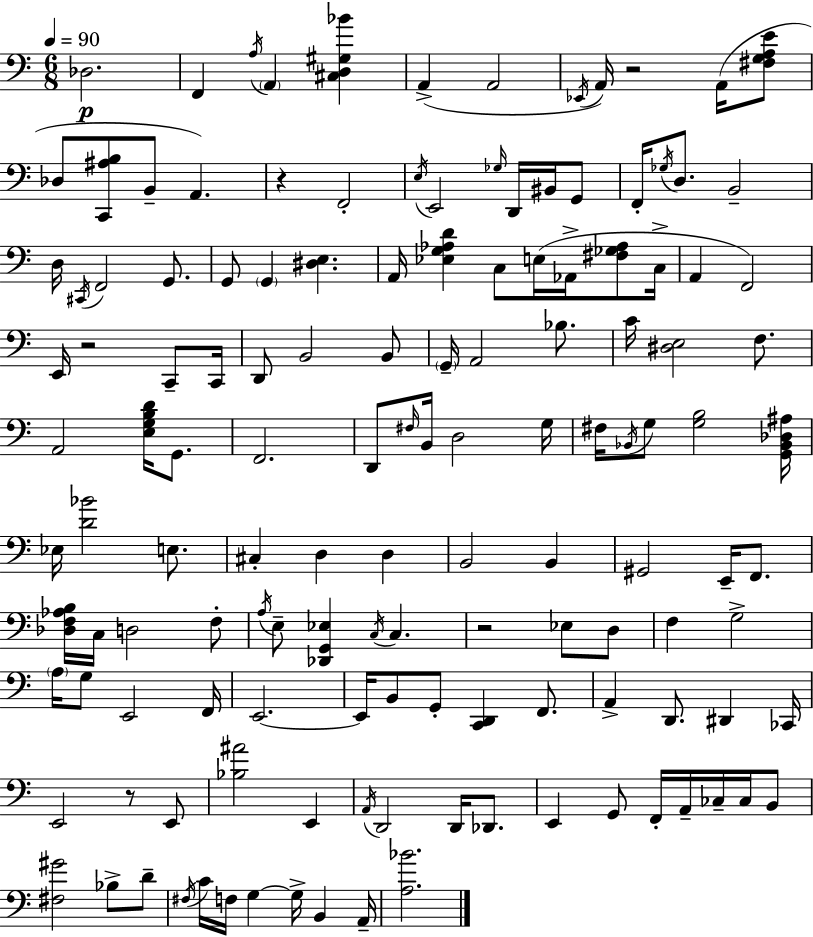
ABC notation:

X:1
T:
M:6/8
L:1/8
Q:1/4=90
K:C clef=bass
!p!_D,6 | F,,2 {/A,/2} A,,2 [^C,D,^G,_B]2 | (!accent!A,,2 A,,4 | {/_E,,/2} A,,/2) z4 (A,,/2 [^F,G,A,=E] |
_D, [C,,^A,B,] !tenuto!B,, =A,,3) | z2 .F,,4 | {/E,/2} E,,4 {_G,/2} D,,/2 ^B,,/2 =G,, | .F,,/2 {/_G,/2} D,3/2 !tenuto!B,,4 |
D,/2 {/^C,,/2} F,,4 G,,3/2 | G,, G,,2 [^D,E,]3 | A,,/2 [_E,G,_A,D]2 C, (=E,/2 !accent!_A,,/2 [^F,_G,_A,] !accent!C,/2 | A,,2 F,,4) |
E,,/2 z4 !tenuto!C,, C,,/2 | D,, B,,4 B,, | !tenuto!G,,/2 A,,4 _B,3/2 | C/2 [^D,E,]4 F,3/2 |
A,,4 [E,G,B,D]/2 G,,3/2 | F,,6 | D,, {^F,/2} B,,/2 D,4 G,/2 | ^F,/2 {/_B,,/2} G, [G,=B,]4 [G,,_B,,_D,^A,]/2 |
_E,/2 [D_B]4 =E,3/2 | .^C,2 D,2 D,2 | B,,4 B,,2 | ^G,,4 !tenuto!E,,/2 F,,3/2 |
[_D,F,_A,B,]/2 C,/2 =D,4 .F, | {/A,/2} !tenuto!E, [_D,,G,,_E,]2 {/C,/2} C,3 | z4 _E, D, | F,2 !accent!G,4 |
A,/2 G, E,,4 F,,/2 | E,,6- | E,,/2 B,, .G,, [C,,D,,]2 F,,3/2 | !accent!A,,2 D,,3/2 ^D,,2 _C,,/2 |
E,,4 z E,, | [_B,^A]4 E,,2 | {/A,,/2} D,,4 D,,/2 _D,,3/2 | E,,2 G,, .F,,/2 !tenuto!A,,/2 !tenuto!_C,/2 _C,/2 B,, |
[^F,^G]4 !accent!_B, !tenuto!D | {/^F,/2} C/2 =F,/2 G,2- !accent!G,/2 B,,2 !tenuto!A,,/2 | [A,_B]6 |]